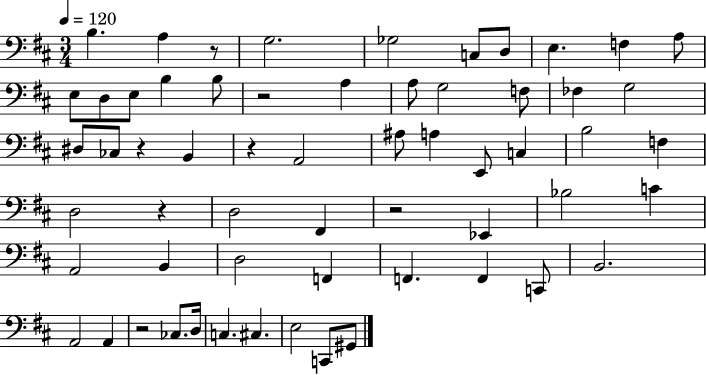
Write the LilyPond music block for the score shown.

{
  \clef bass
  \numericTimeSignature
  \time 3/4
  \key d \major
  \tempo 4 = 120
  b4. a4 r8 | g2. | ges2 c8 d8 | e4. f4 a8 | \break e8 d8 e8 b4 b8 | r2 a4 | a8 g2 f8 | fes4 g2 | \break dis8 ces8 r4 b,4 | r4 a,2 | ais8 a4 e,8 c4 | b2 f4 | \break d2 r4 | d2 fis,4 | r2 ees,4 | bes2 c'4 | \break a,2 b,4 | d2 f,4 | f,4. f,4 c,8 | b,2. | \break a,2 a,4 | r2 ces8. d16 | c4. cis4. | e2 c,8 gis,8 | \break \bar "|."
}